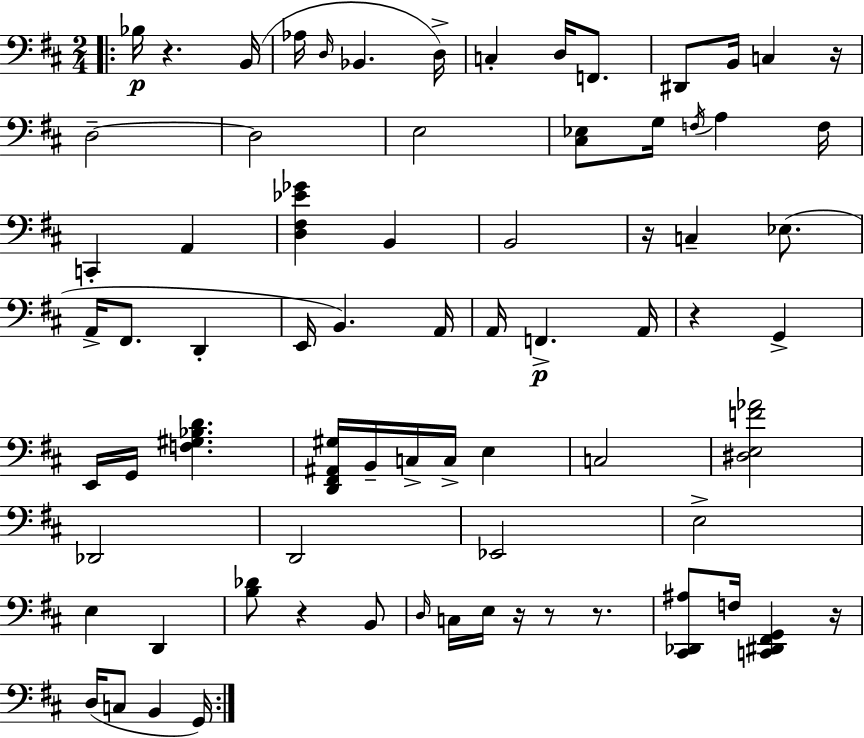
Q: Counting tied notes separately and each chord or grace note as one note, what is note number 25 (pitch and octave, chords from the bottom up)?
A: B2